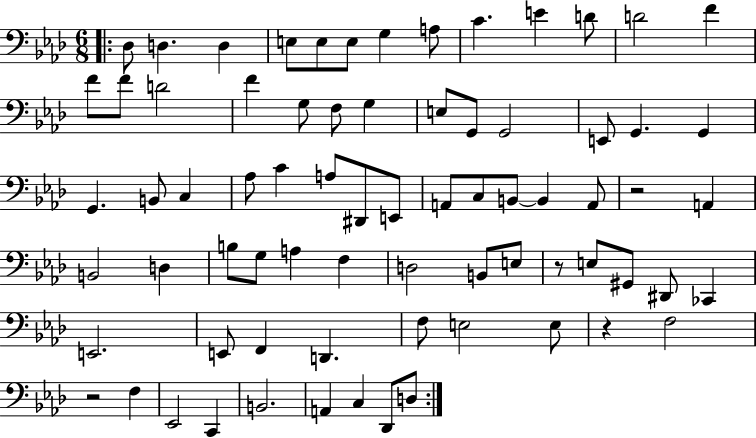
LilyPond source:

{
  \clef bass
  \numericTimeSignature
  \time 6/8
  \key aes \major
  \repeat volta 2 { \bar ".|:" des8 d4. d4 | e8 e8 e8 g4 a8 | c'4. e'4 d'8 | d'2 f'4 | \break f'8 f'8 d'2 | f'4 g8 f8 g4 | e8 g,8 g,2 | e,8 g,4. g,4 | \break g,4. b,8 c4 | aes8 c'4 a8 dis,8 e,8 | a,8 c8 b,8~ b,4 a,8 | r2 a,4 | \break b,2 d4 | b8 g8 a4 f4 | d2 b,8 e8 | r8 e8 gis,8 dis,8 ces,4 | \break e,2. | e,8 f,4 d,4. | f8 e2 e8 | r4 f2 | \break r2 f4 | ees,2 c,4 | b,2. | a,4 c4 des,8 d8 | \break }
}